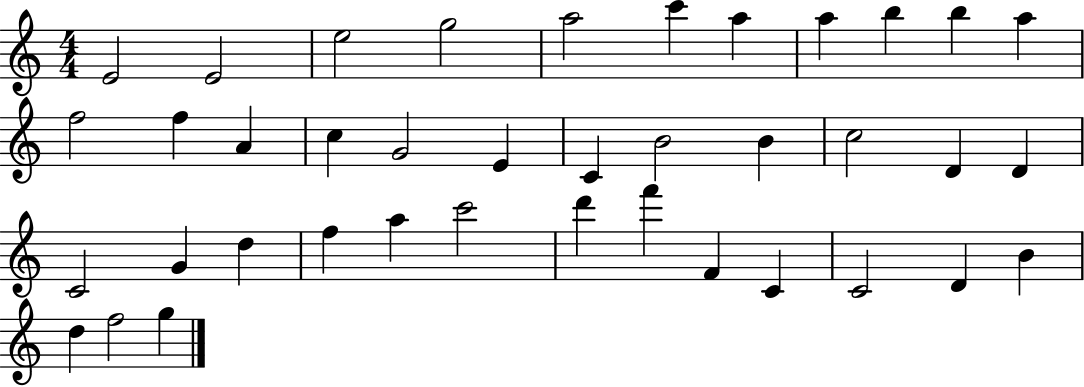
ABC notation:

X:1
T:
M:4/4
L:1/8
K:C
E4 E4 | e4 g4 | a4 c'2 a2 | a2 b2 b2 a2 |
f4 f2 A2 | c2 G4 E2 | C2 B4 B2 | c4 D2 D2 |
C4 G2 d2 | f2 a2 c'4 | d'2 f'2 F2 C2 | C4 D2 B2 |
d2 f4 g2 |]